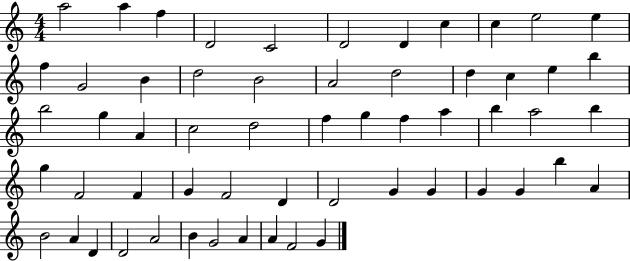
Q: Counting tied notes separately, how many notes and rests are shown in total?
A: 58